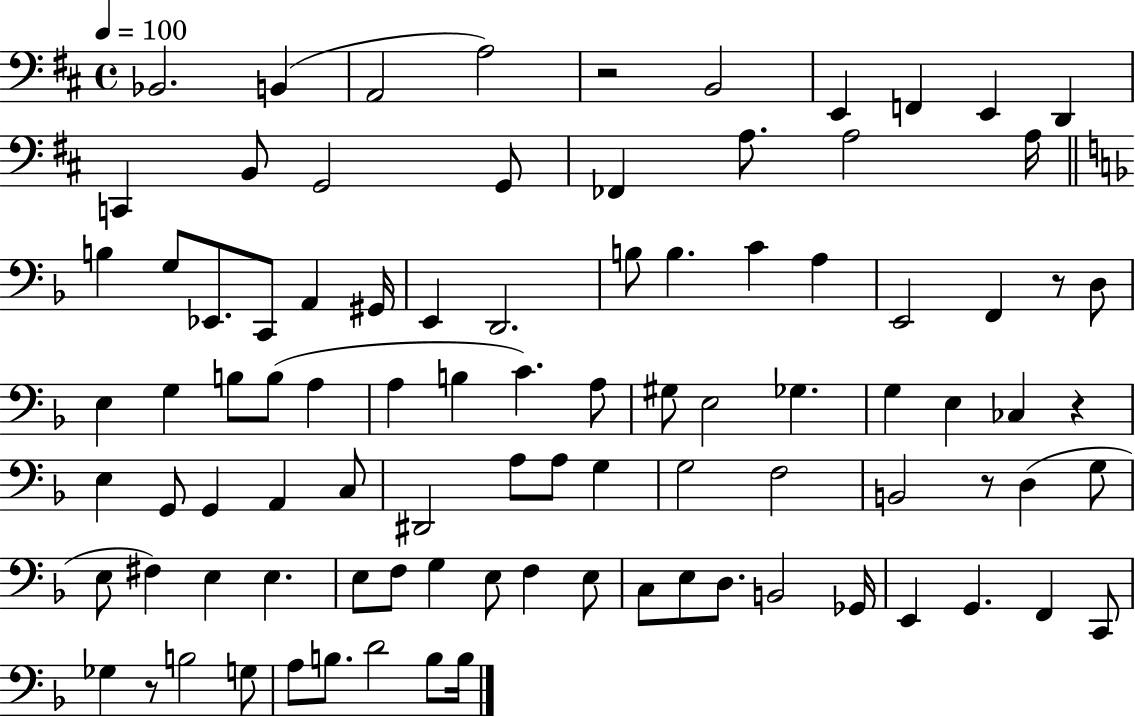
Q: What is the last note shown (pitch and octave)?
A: B3